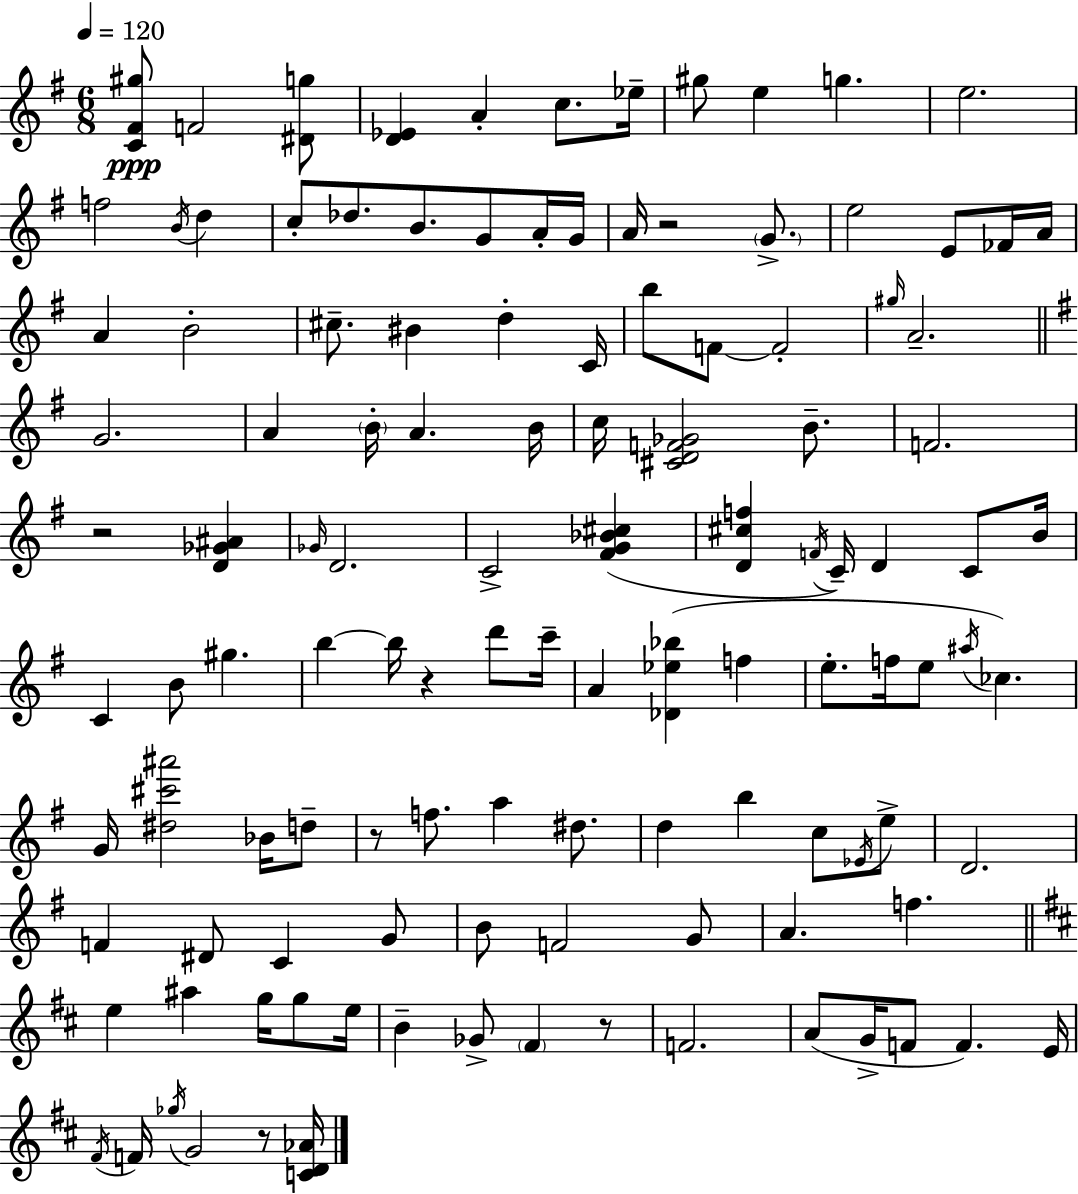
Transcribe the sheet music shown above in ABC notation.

X:1
T:
M:6/8
L:1/8
Q:1/4=120
K:G
!ppp![CF^g] =F4 [^D=g] | [D_E]2 .A2 c3/2 !tenuto!_e/2 | ^g e2 =g3 | e6 |
=f4 {/B/2} d2 | .c _d3/2 B3/2 G .A/2 G/2 | A/2 z4 !accent!G3/2 | e4 E _F/2 A/2 |
A2 .B4 | !tenuto!^c3/2 ^B2 .d2 =C/2 | b =F- .=F4 | {^g/2} !tenuto!A6 ||
K:Em
G6 | A2 .B/2 A3 B/2 | c/2 [^CD=F_G]4 !tenuto!B3/2 | =F6 |
z4 [D_G^A]2 | {_G/2} D6 | !accent!C4 ([FG_B^c]2 | [D^c=f]2 {/=F/2} !tenuto!=C/2) D2 =C B/2 |
C2 B ^g3 | b2- b/2 z2 d' !tenuto!c'/2 | A2 ([_D_e_b]2 =f2 | .e3/2 =f/2 e {/^a/2} _c3) |
G/2 [^d^c'^a']4 _B/2 !tenuto!=d | z =f3/2 a2 ^d3/2 | d2 b2 c {/_E/2} !accent!=e | D6 |
=F2 ^D C2 G | B =F4 G | A3 =f3 ||
K:Bm
e2 ^a2 g/2 g e/2 | !tenuto!B2 !accent!_G F2 z | =F6 | (A !accent!G/2 =F =F3) E/2 |
{/F/2} =F/2 {/_g/2} =G4 z [=CD_A]/2 |]